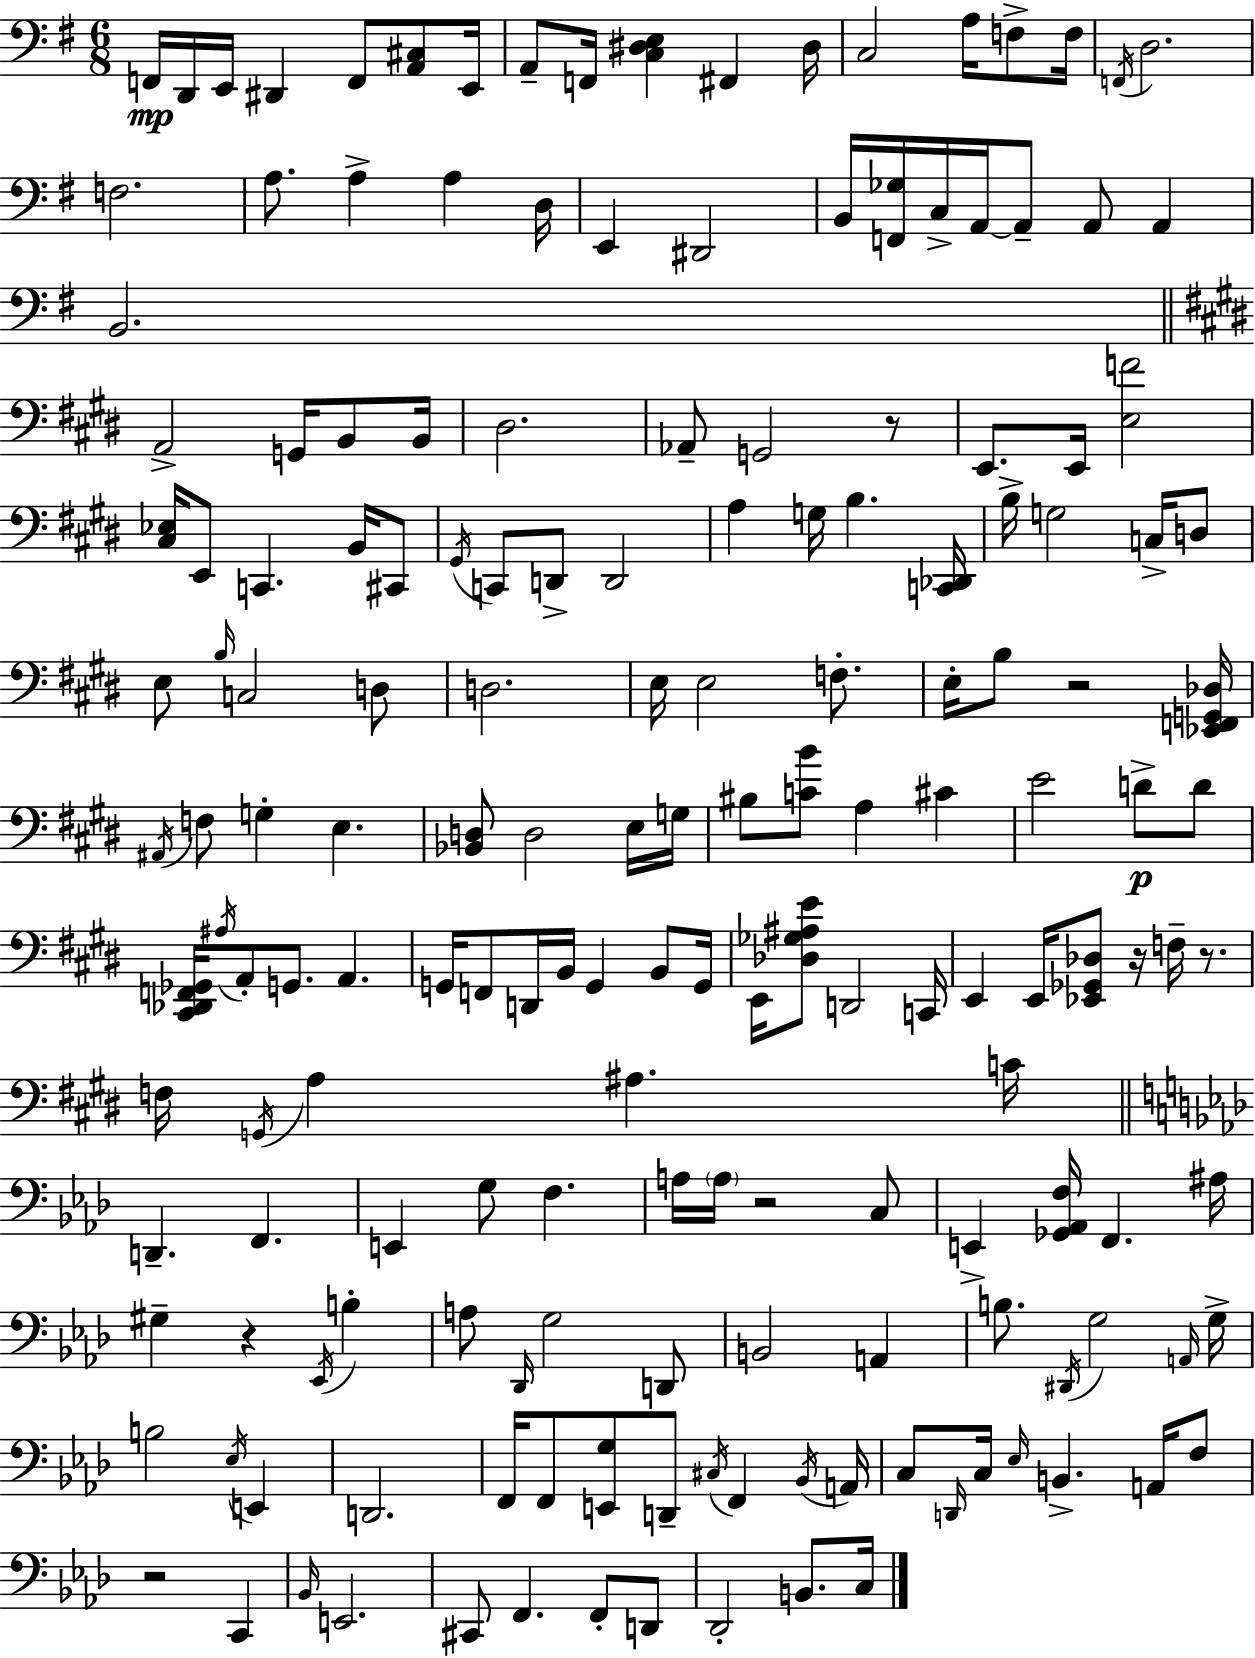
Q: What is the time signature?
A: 6/8